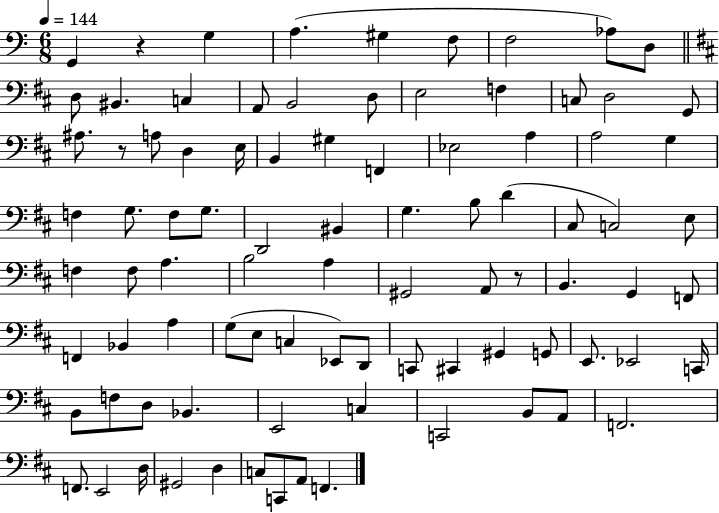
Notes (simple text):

G2/q R/q G3/q A3/q. G#3/q F3/e F3/h Ab3/e D3/e D3/e B#2/q. C3/q A2/e B2/h D3/e E3/h F3/q C3/e D3/h G2/e A#3/e. R/e A3/e D3/q E3/s B2/q G#3/q F2/q Eb3/h A3/q A3/h G3/q F3/q G3/e. F3/e G3/e. D2/h B#2/q G3/q. B3/e D4/q C#3/e C3/h E3/e F3/q F3/e A3/q. B3/h A3/q G#2/h A2/e R/e B2/q. G2/q F2/e F2/q Bb2/q A3/q G3/e E3/e C3/q Eb2/e D2/e C2/e C#2/q G#2/q G2/e E2/e. Eb2/h C2/s B2/e F3/e D3/e Bb2/q. E2/h C3/q C2/h B2/e A2/e F2/h. F2/e. E2/h D3/s G#2/h D3/q C3/e C2/e A2/e F2/q.